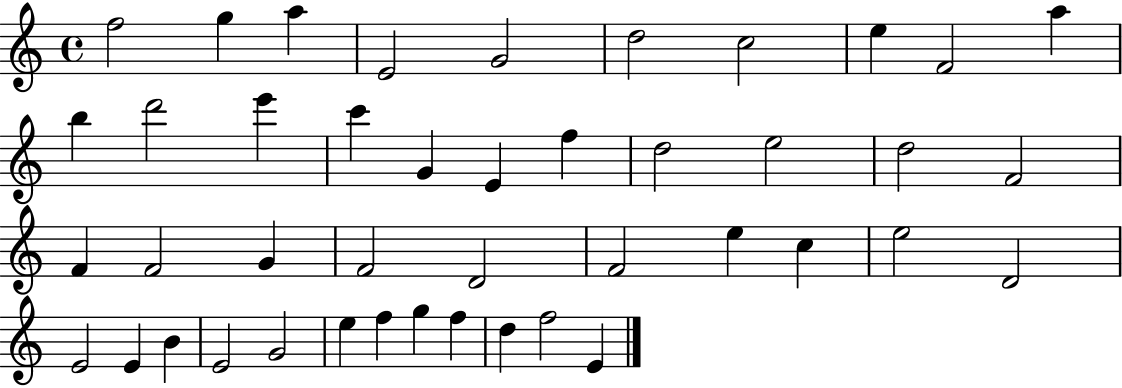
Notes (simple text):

F5/h G5/q A5/q E4/h G4/h D5/h C5/h E5/q F4/h A5/q B5/q D6/h E6/q C6/q G4/q E4/q F5/q D5/h E5/h D5/h F4/h F4/q F4/h G4/q F4/h D4/h F4/h E5/q C5/q E5/h D4/h E4/h E4/q B4/q E4/h G4/h E5/q F5/q G5/q F5/q D5/q F5/h E4/q